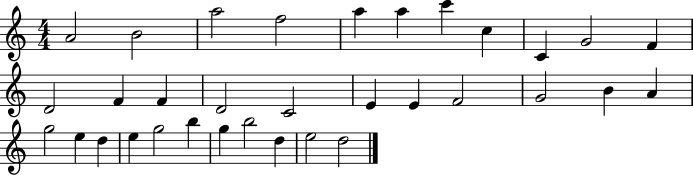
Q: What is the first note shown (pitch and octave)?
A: A4